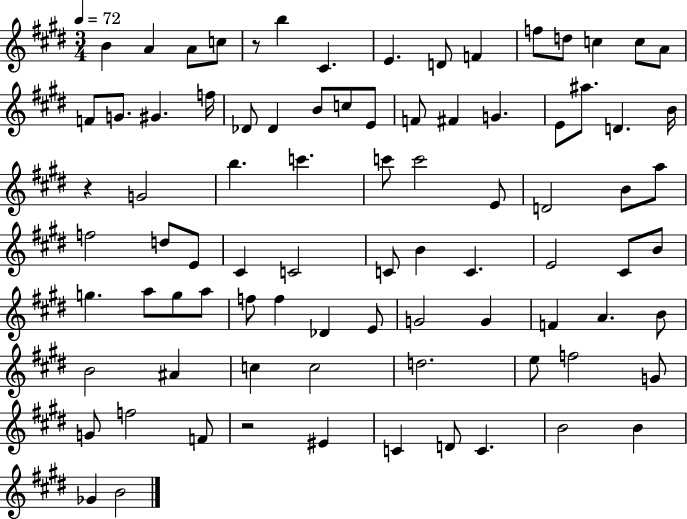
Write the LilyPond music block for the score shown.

{
  \clef treble
  \numericTimeSignature
  \time 3/4
  \key e \major
  \tempo 4 = 72
  b'4 a'4 a'8 c''8 | r8 b''4 cis'4. | e'4. d'8 f'4 | f''8 d''8 c''4 c''8 a'8 | \break f'8 g'8. gis'4. f''16 | des'8 des'4 b'8 c''8 e'8 | f'8 fis'4 g'4. | e'8 ais''8. d'4. b'16 | \break r4 g'2 | b''4. c'''4. | c'''8 c'''2 e'8 | d'2 b'8 a''8 | \break f''2 d''8 e'8 | cis'4 c'2 | c'8 b'4 c'4. | e'2 cis'8 b'8 | \break g''4. a''8 g''8 a''8 | f''8 f''4 des'4 e'8 | g'2 g'4 | f'4 a'4. b'8 | \break b'2 ais'4 | c''4 c''2 | d''2. | e''8 f''2 g'8 | \break g'8 f''2 f'8 | r2 eis'4 | c'4 d'8 c'4. | b'2 b'4 | \break ges'4 b'2 | \bar "|."
}